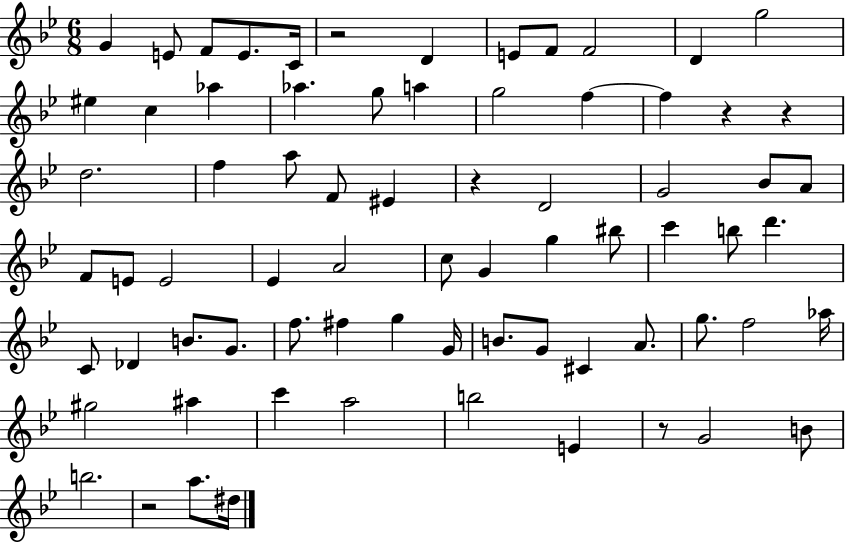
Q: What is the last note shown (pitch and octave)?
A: D#5